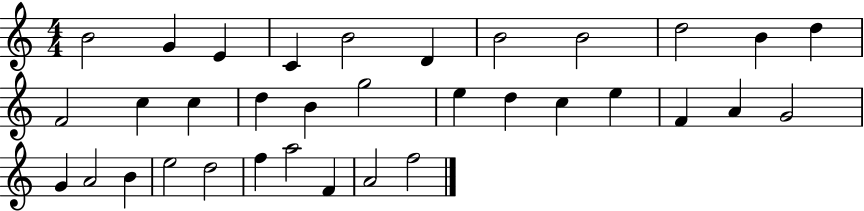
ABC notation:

X:1
T:
M:4/4
L:1/8
K:C
B4 G2 E2 | C2 B4 D2 | B4 B4 | d4 B2 d2 |
F4 c2 c2 | d2 B2 g4 | e2 d2 c2 e2 | F2 A2 G4 |
G2 A4 B2 | e4 d4 | f2 a4 F2 | A4 f4 |]